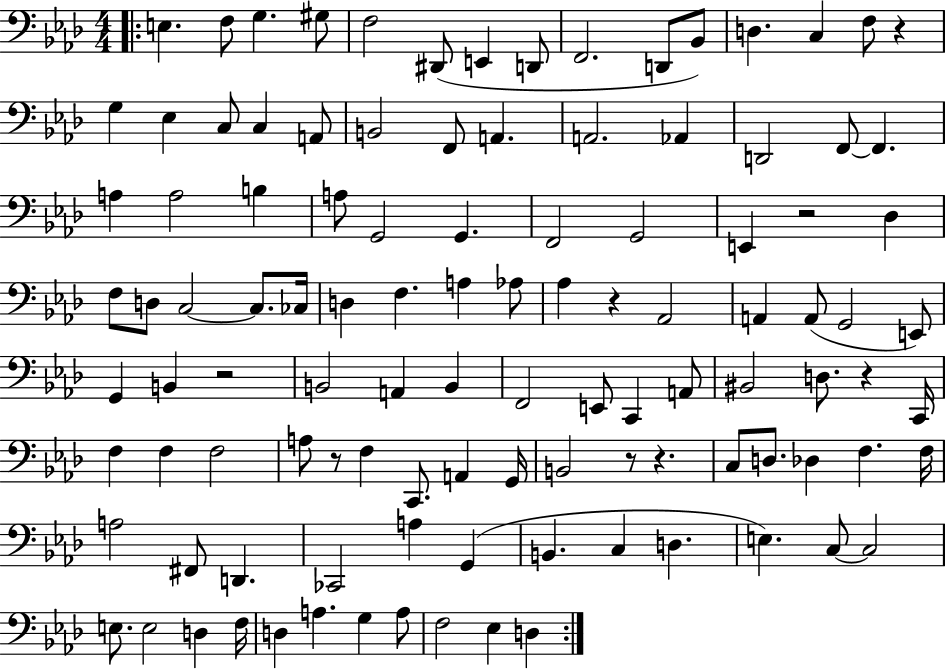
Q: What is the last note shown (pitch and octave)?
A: D3